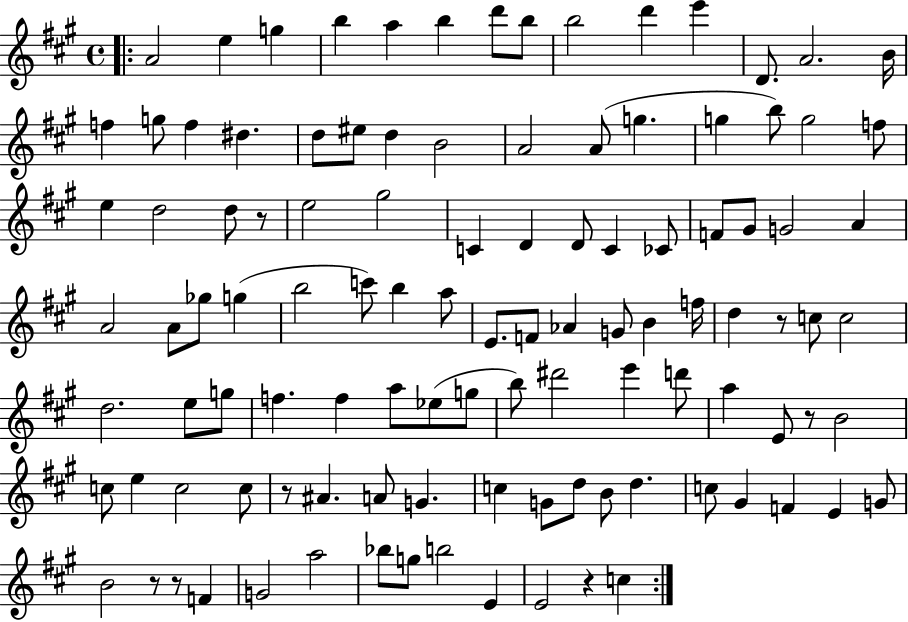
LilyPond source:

{
  \clef treble
  \time 4/4
  \defaultTimeSignature
  \key a \major
  \repeat volta 2 { \bar ".|:" a'2 e''4 g''4 | b''4 a''4 b''4 d'''8 b''8 | b''2 d'''4 e'''4 | d'8. a'2. b'16 | \break f''4 g''8 f''4 dis''4. | d''8 eis''8 d''4 b'2 | a'2 a'8( g''4. | g''4 b''8) g''2 f''8 | \break e''4 d''2 d''8 r8 | e''2 gis''2 | c'4 d'4 d'8 c'4 ces'8 | f'8 gis'8 g'2 a'4 | \break a'2 a'8 ges''8 g''4( | b''2 c'''8) b''4 a''8 | e'8. f'8 aes'4 g'8 b'4 f''16 | d''4 r8 c''8 c''2 | \break d''2. e''8 g''8 | f''4. f''4 a''8 ees''8( g''8 | b''8) dis'''2 e'''4 d'''8 | a''4 e'8 r8 b'2 | \break c''8 e''4 c''2 c''8 | r8 ais'4. a'8 g'4. | c''4 g'8 d''8 b'8 d''4. | c''8 gis'4 f'4 e'4 g'8 | \break b'2 r8 r8 f'4 | g'2 a''2 | bes''8 g''8 b''2 e'4 | e'2 r4 c''4 | \break }
}